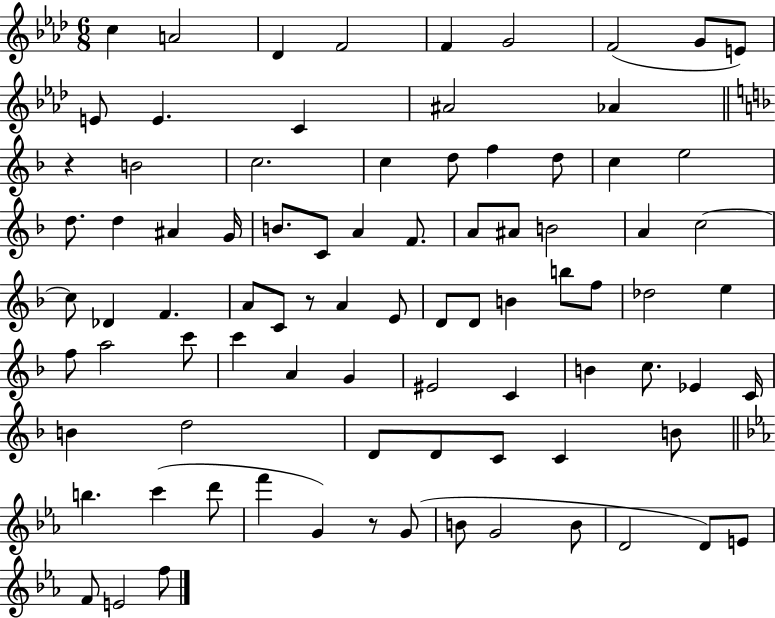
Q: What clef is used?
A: treble